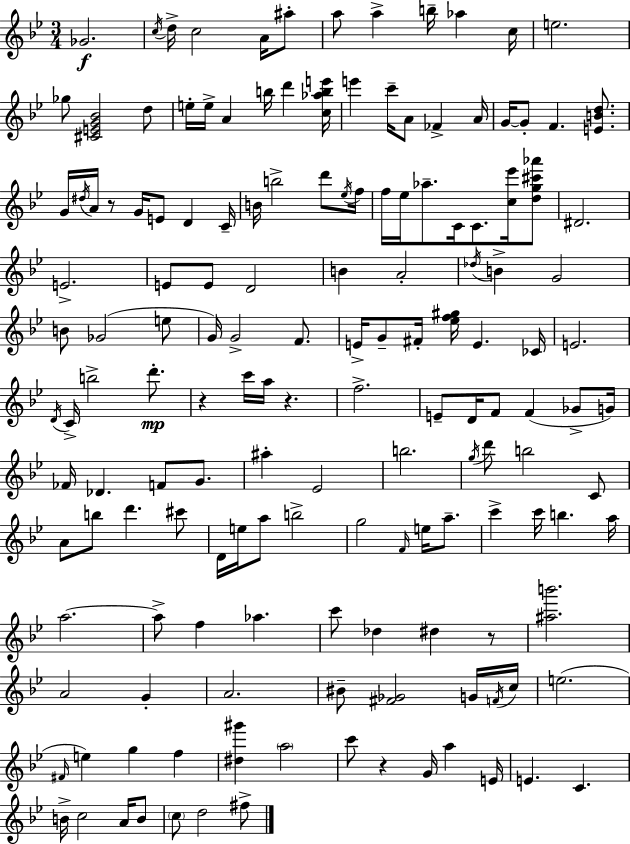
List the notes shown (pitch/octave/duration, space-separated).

Gb4/h. {C5/s} D5/s C5/h A4/s A#5/e A5/e A5/q B5/s Ab5/q C5/s E5/h. Gb5/e [C#4,E4,G4,Bb4]/h D5/e E5/s E5/s A4/q B5/s D6/q [C5,Ab5,B5,E6]/s E6/q C6/s A4/e Fb4/q A4/s G4/s G4/e F4/q. [E4,B4,D5]/e. G4/s {D#5/s} A4/s R/e G4/s E4/e D4/q C4/s B4/s B5/h D6/e {Eb5/s} F5/s F5/s Eb5/s Ab5/e. C4/s C4/e. [C5,Eb6]/s [D5,G5,C#6,Ab6]/e D#4/h. E4/h. E4/e E4/e D4/h B4/q A4/h {Db5/s} B4/q G4/h B4/e Gb4/h E5/e G4/s G4/h F4/e. E4/s G4/e F#4/s [Eb5,F5,G#5]/s E4/q. Cb4/s E4/h. {D4/s} C4/s B5/h D6/e. R/q C6/s A5/s R/q. F5/h. E4/e D4/s F4/e F4/q Gb4/e G4/s Fb4/s Db4/q. F4/e G4/e. A#5/q Eb4/h B5/h. {G5/s} D6/e B5/h C4/e A4/e B5/e D6/q. C#6/e D4/s E5/s A5/e B5/h G5/h {F4/s} E5/s A5/e. C6/q C6/s B5/q. A5/s A5/h. A5/e F5/q Ab5/q. C6/e Db5/q D#5/q R/e [A#5,B6]/h. A4/h G4/q A4/h. B#4/e [F#4,Gb4]/h G4/s {F4/s} C5/s E5/h. {F#4/s} E5/q G5/q F5/q [D#5,G#6]/q A5/h C6/e R/q G4/s A5/q E4/s E4/q. C4/q. B4/s C5/h A4/s B4/e C5/e D5/h F#5/e